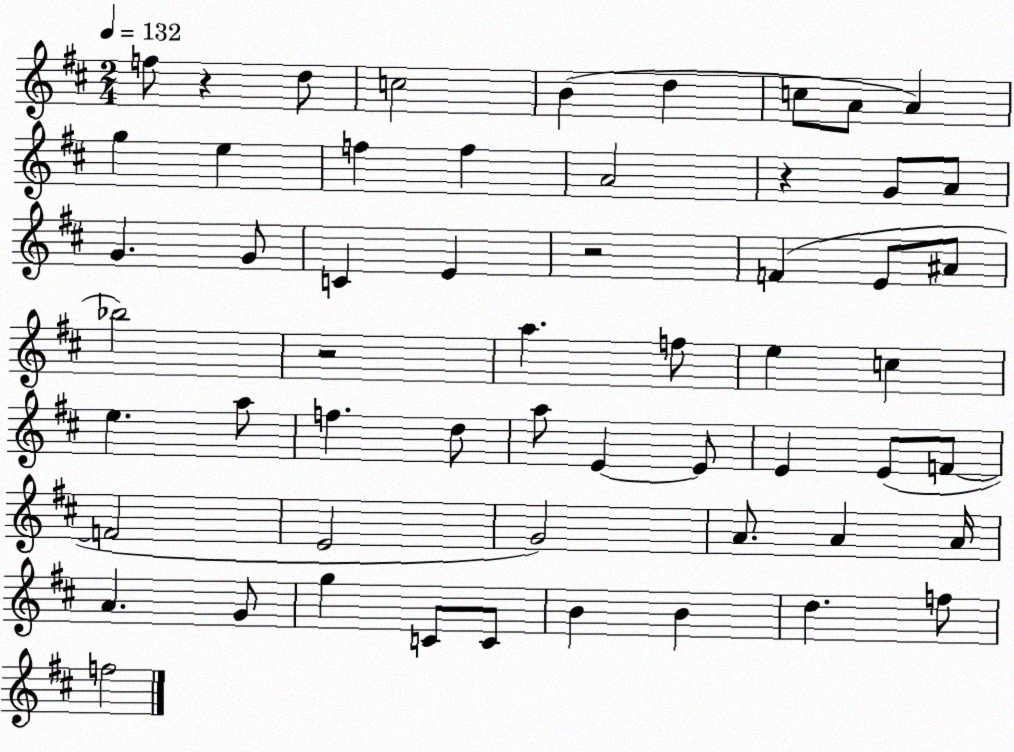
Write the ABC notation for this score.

X:1
T:
M:2/4
L:1/8
Q:1/4=132
K:D
=f z2 d | =c4 | (B2 d2 | =c A A2) |
g2 e2 | =f2 =f2 | A4 | z2 G A |
G3 G | =C2 E2 | z4 | (=F2 E ^A |
_b4) | z4 | a3 =f | e2 =c2 |
e3 a | =f3 d | a E2- E | E2 (E =F- |
=F4 | E4 | G4) | A3/2 A2 A/2 |
A3 G | g2 =C =C | B2 B2 | d3 =f |
=f4 |]